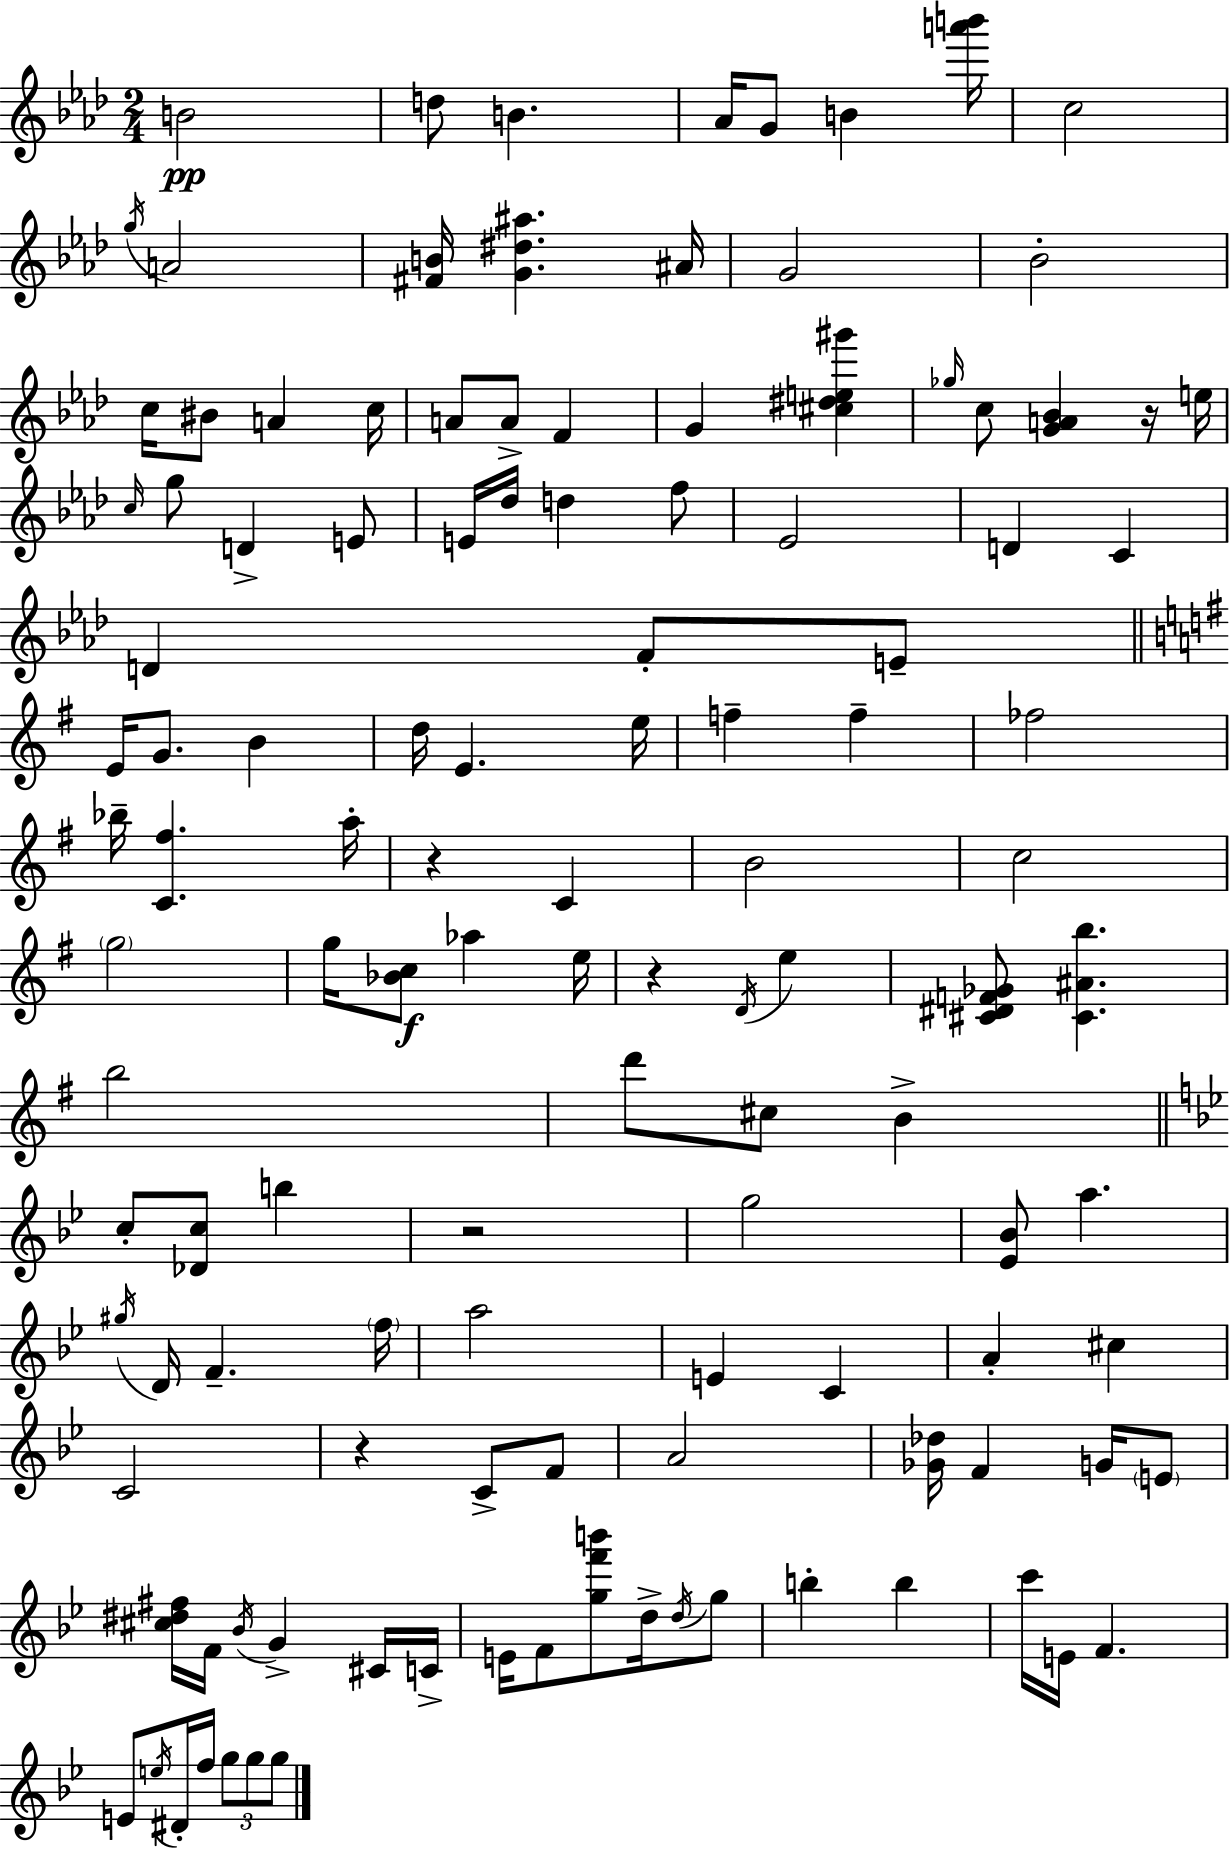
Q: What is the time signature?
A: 2/4